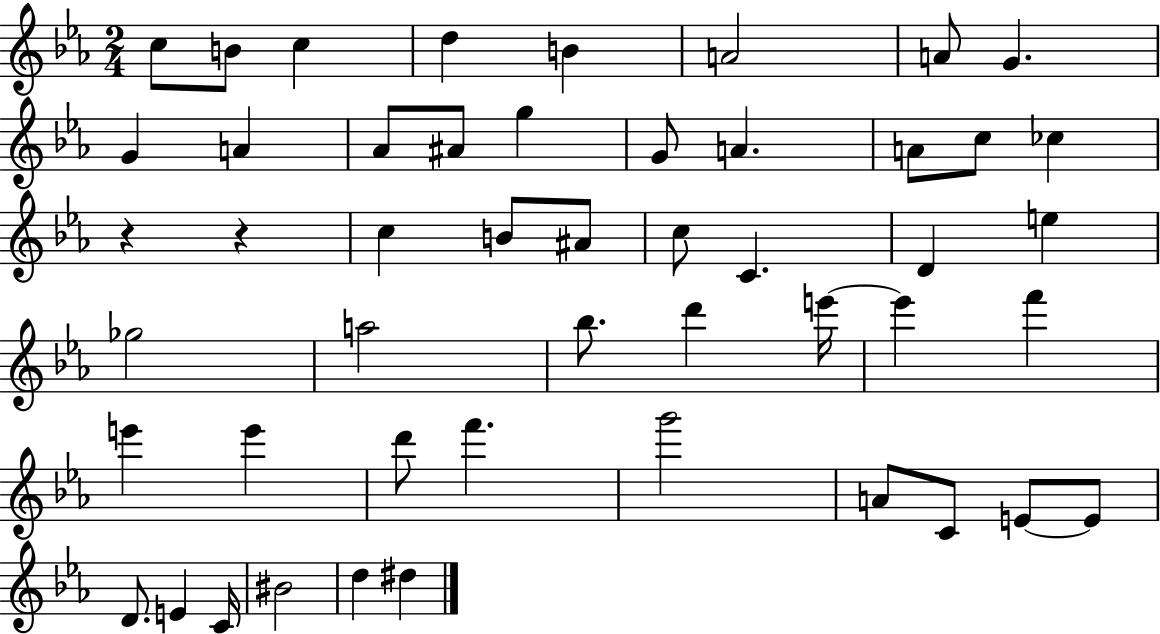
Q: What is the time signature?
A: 2/4